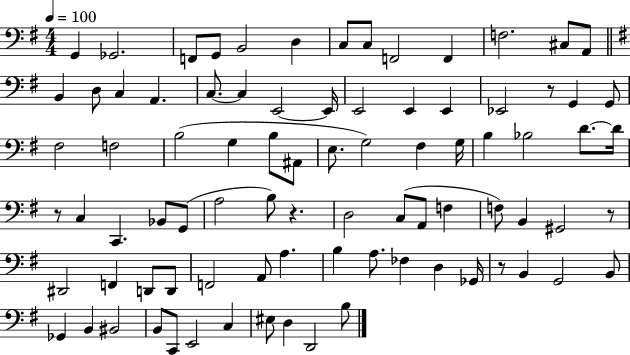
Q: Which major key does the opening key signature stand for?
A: G major